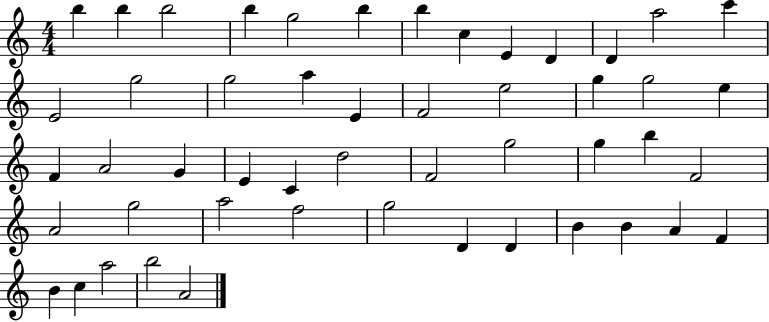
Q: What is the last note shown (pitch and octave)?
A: A4